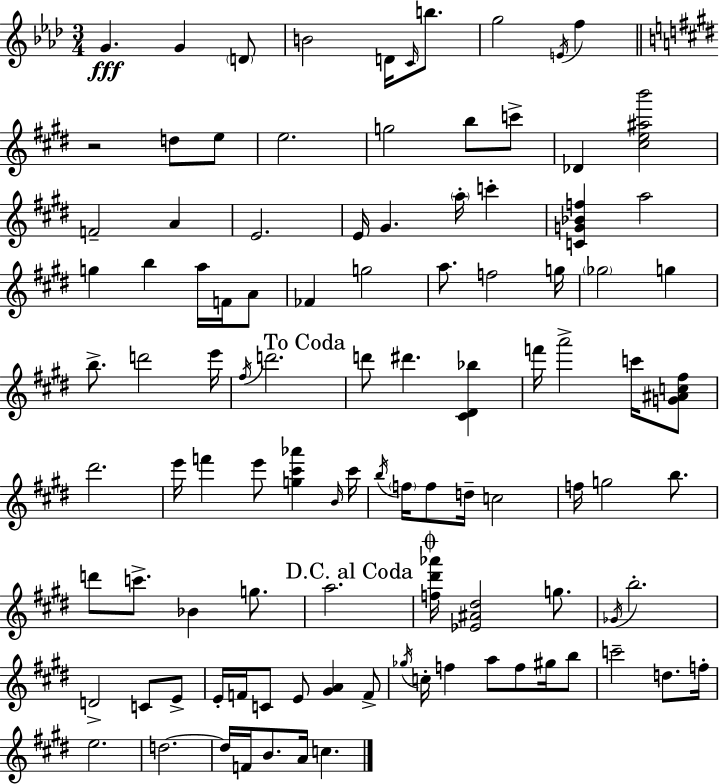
X:1
T:
M:3/4
L:1/8
K:Ab
!fff!G3 G2 =D | =B4 =D/2 {C/2} =b3/2 | g4 {/=E/2} f2 ||
K:E
z4 =d e | e6 | =g4 b !accent!=c' | _D2 [ce^ab']4 |
!tenuto!=F4 A2 | E6 | E/2 G3 .a/2 .=c'2 | [=C=G_B=f]2 a4 |
=g2 b2 a/2 =F/2 A | _F2 =g4 | a3/2 =f4 =g/2 | _g4 =g2 |
!accent!b3/2 =d'4 e'/2 | {/f/2} =d'6 "^To Coda"| =d' ^d'3 [C^D_b]2 | =f'/2 !accent!a'4 =c'/2 [=G^A=c^f] |
d'6 | e'/2 =f'2 e' [=gc'_a']2 {B/2} c'/2 | {/b/2} =f/2 =f !tenuto!=d/2 =c4 | =f/2 =g4 b3/2 |
=d' !accent!=c'3/2 _B2 =g3/2 | a6 "^D.C. al Coda"| !coda![=fd'_a']/2 [_E^Ad]4 =g3/2 | {/_G/2} .b6 |
!accent!=D4 =C !accent!E | .E/2 =F/2 =C E [GA]2 !accent!=F | {/_g/2} .=c/2 =f2 a =f ^g/2 b | !tenuto!=c'4 =d3/2 .=f/2 |
e6 | =d6- | =d/2 =F/2 B3/2 A/2 =c3 |]